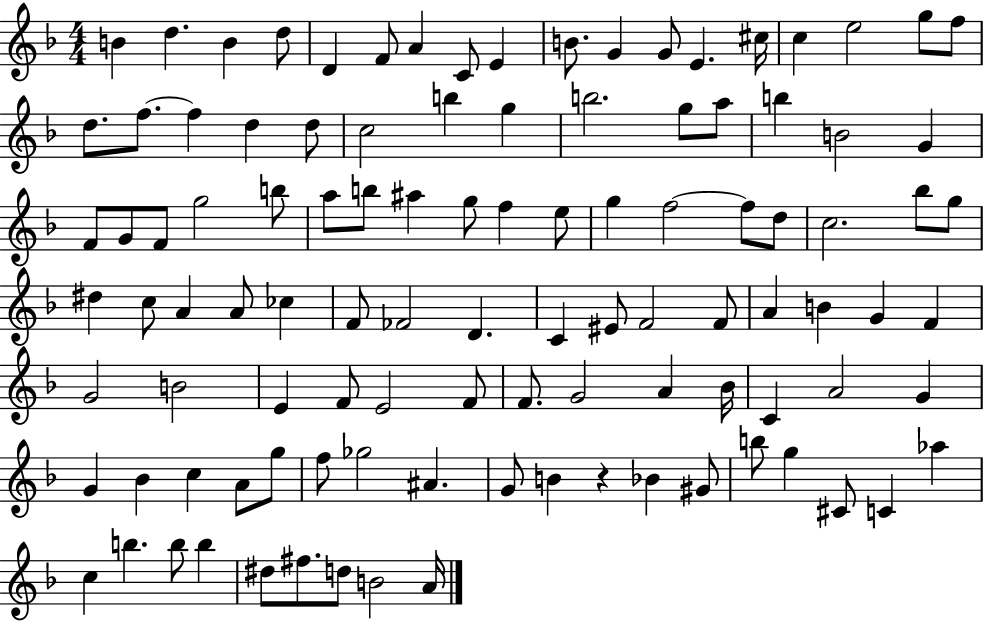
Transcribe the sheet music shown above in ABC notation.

X:1
T:
M:4/4
L:1/8
K:F
=B2 d3 =B2 d | D2 F A2 C E2 | =B3/2 G2 G E3 ^c/2 | c2 e4 g f |
d3/2 f3/2- f2 d2 d | c4 =b2 g2 | =b6 g a | =b2 =B4 G2 |
F G F g4 =b | a =b ^a2 g f2 e | g2 f4- f d | c6 b g |
^d2 c A2 A _c2 | F _F4 D3 | C2 ^E F4 F | A2 =B2 G2 F2 |
G4 =B4 | E2 F E4 F | F3/2 G4 A2 B/2 | C2 A4 G2 |
G2 B2 c2 A g | f _g4 ^A3 | G =B2 z2 _B2 ^G | =b g2 ^C =C2 _a2 |
c2 =b3 =b =b2 | ^d ^f3/2 =d =B4 A/2 |]